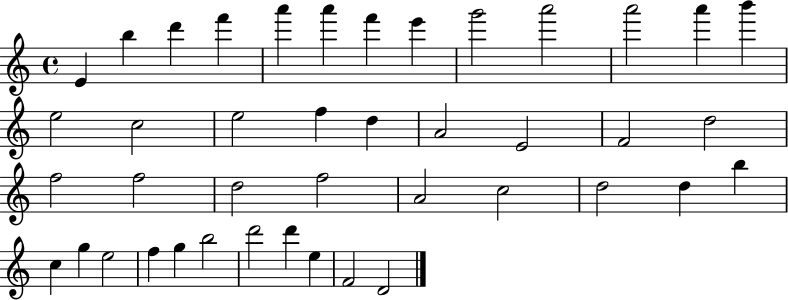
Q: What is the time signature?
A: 4/4